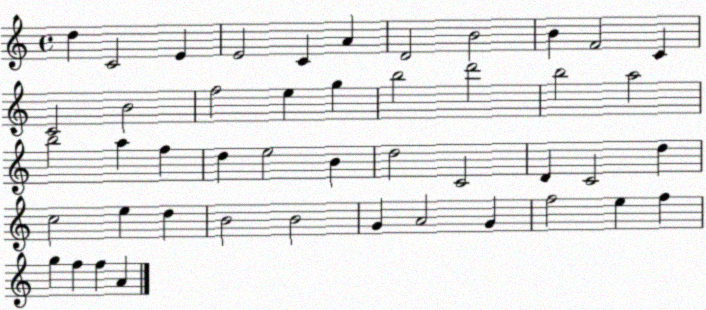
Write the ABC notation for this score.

X:1
T:
M:C
L:1/8
K:C
d2 C4 E2 | E4 C2 A2 | D4 B4 | B2 F4 C2 |
C4 B4 | f4 e2 g2 | b4 d'4 | b4 a4 |
b4 a2 f2 | d2 e4 B2 | d4 C4 | D2 C4 d2 |
c4 e2 d2 | B4 B4 | G2 A4 G2 | f4 e2 f2 |
g2 f2 f2 A2 |]